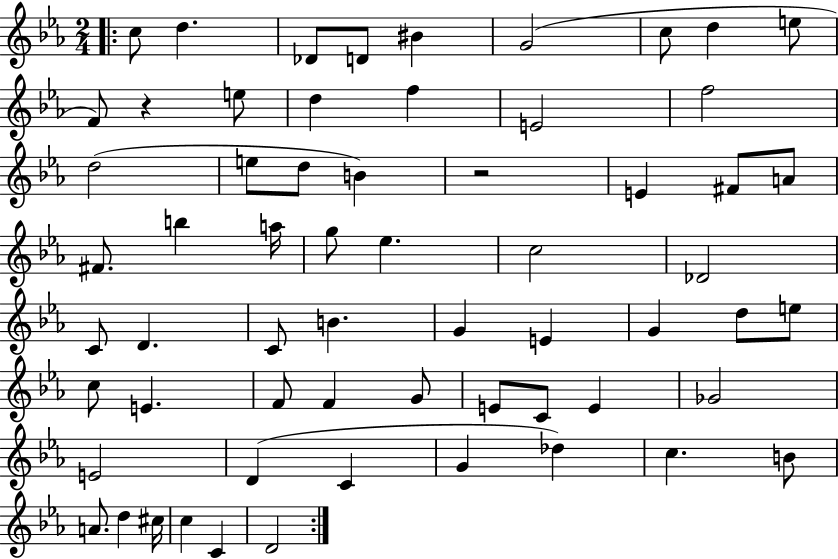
{
  \clef treble
  \numericTimeSignature
  \time 2/4
  \key ees \major
  \repeat volta 2 { \bar ".|:" c''8 d''4. | des'8 d'8 bis'4 | g'2( | c''8 d''4 e''8 | \break f'8) r4 e''8 | d''4 f''4 | e'2 | f''2 | \break d''2( | e''8 d''8 b'4) | r2 | e'4 fis'8 a'8 | \break fis'8. b''4 a''16 | g''8 ees''4. | c''2 | des'2 | \break c'8 d'4. | c'8 b'4. | g'4 e'4 | g'4 d''8 e''8 | \break c''8 e'4. | f'8 f'4 g'8 | e'8 c'8 e'4 | ges'2 | \break e'2 | d'4( c'4 | g'4 des''4) | c''4. b'8 | \break a'8. d''4 cis''16 | c''4 c'4 | d'2 | }
}